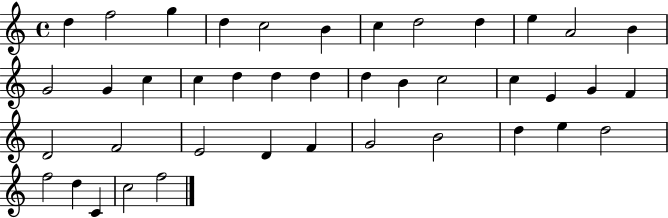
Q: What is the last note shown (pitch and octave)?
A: F5